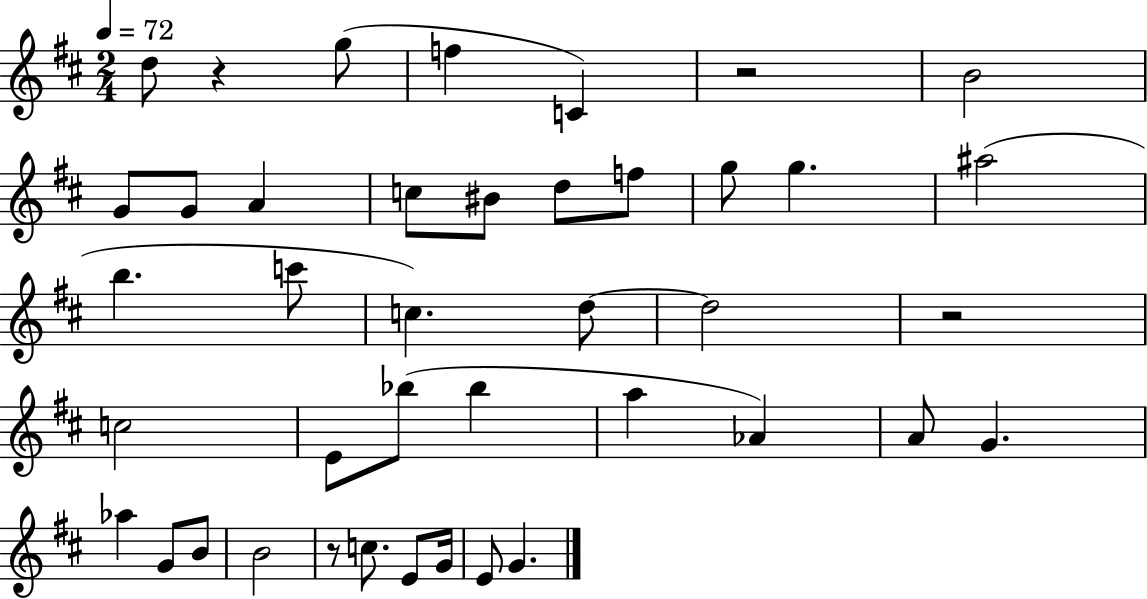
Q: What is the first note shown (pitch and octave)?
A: D5